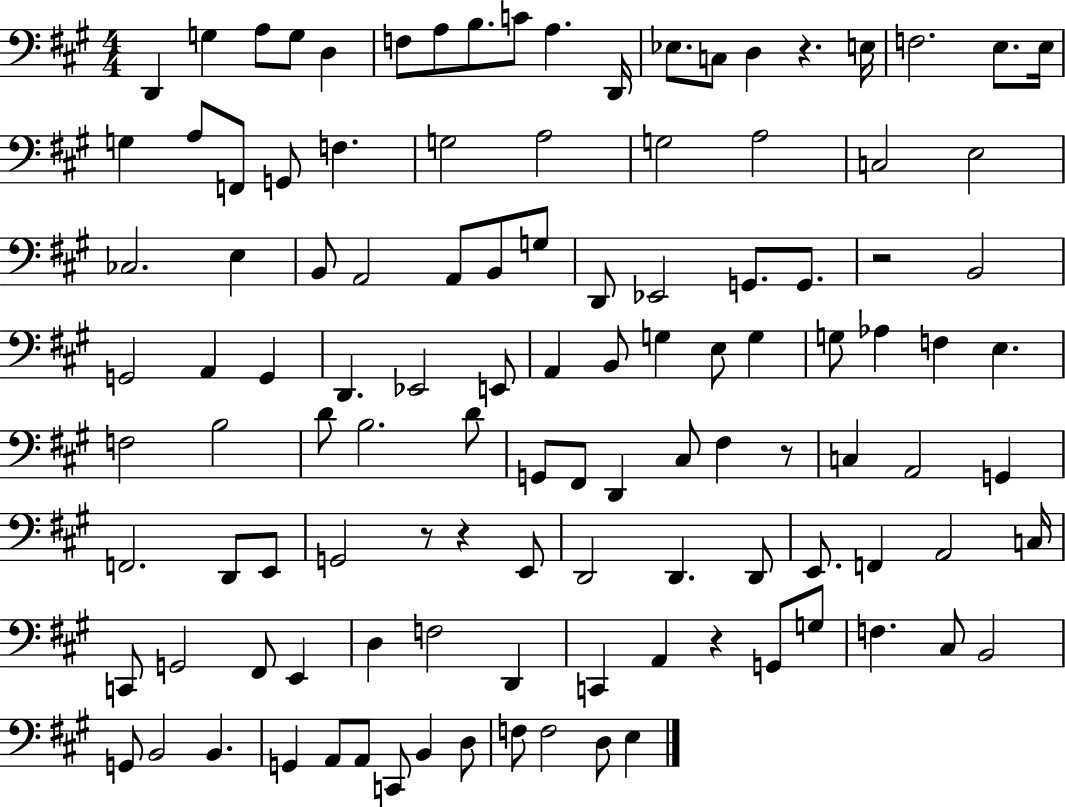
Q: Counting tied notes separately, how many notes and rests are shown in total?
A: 114